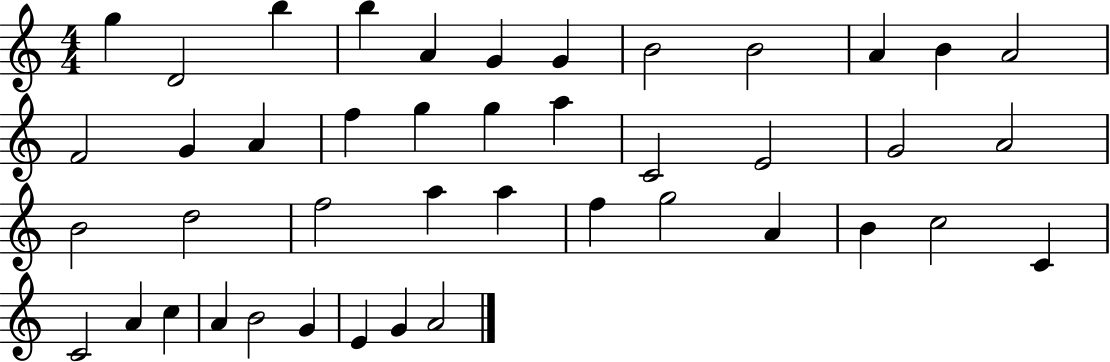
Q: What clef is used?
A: treble